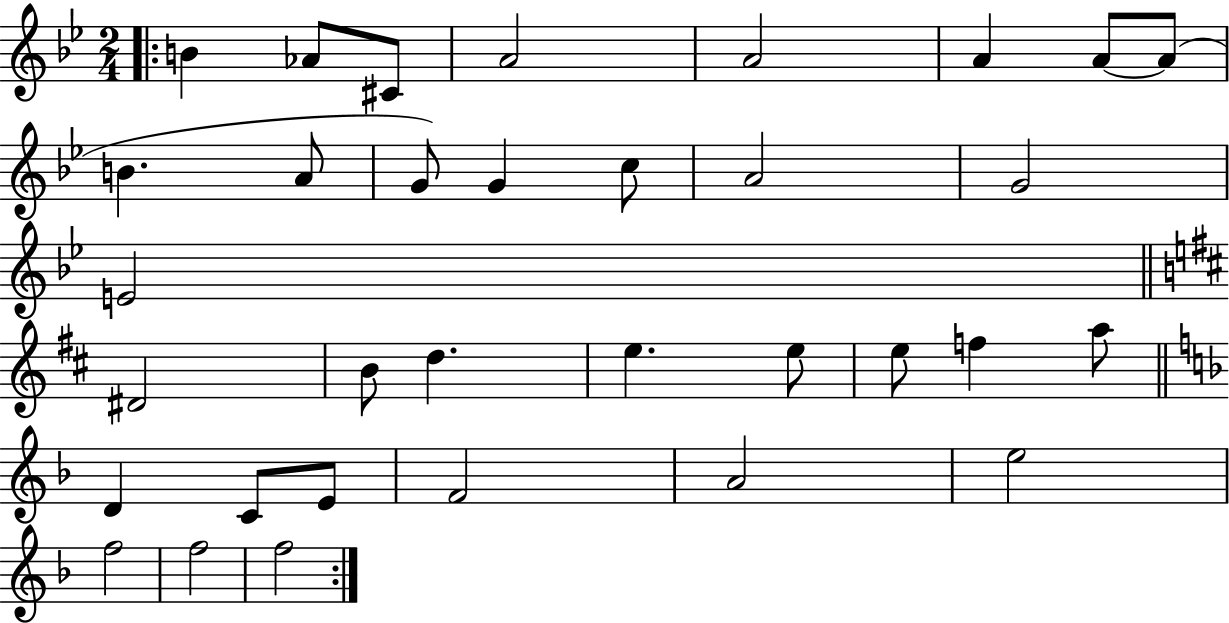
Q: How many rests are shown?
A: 0